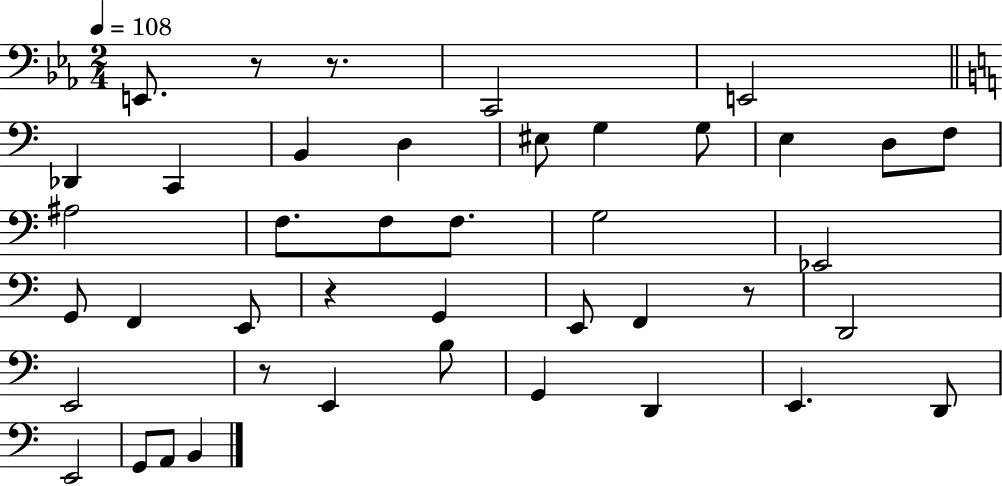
E2/e. R/e R/e. C2/h E2/h Db2/q C2/q B2/q D3/q E#3/e G3/q G3/e E3/q D3/e F3/e A#3/h F3/e. F3/e F3/e. G3/h Eb2/h G2/e F2/q E2/e R/q G2/q E2/e F2/q R/e D2/h E2/h R/e E2/q B3/e G2/q D2/q E2/q. D2/e E2/h G2/e A2/e B2/q